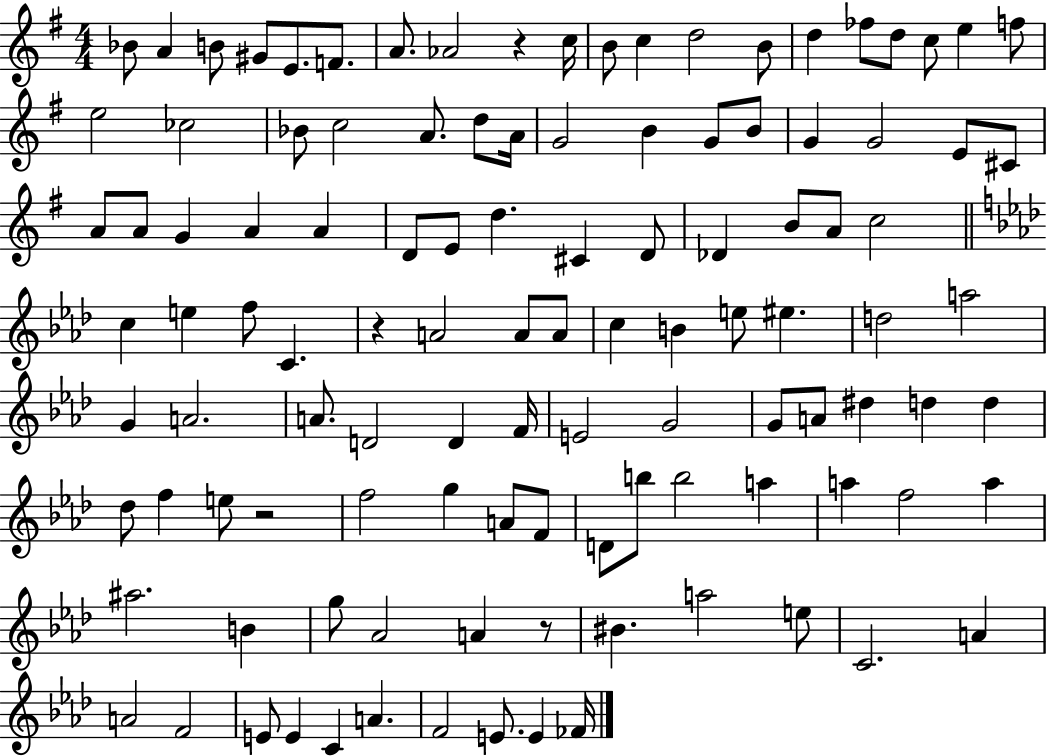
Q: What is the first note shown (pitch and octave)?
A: Bb4